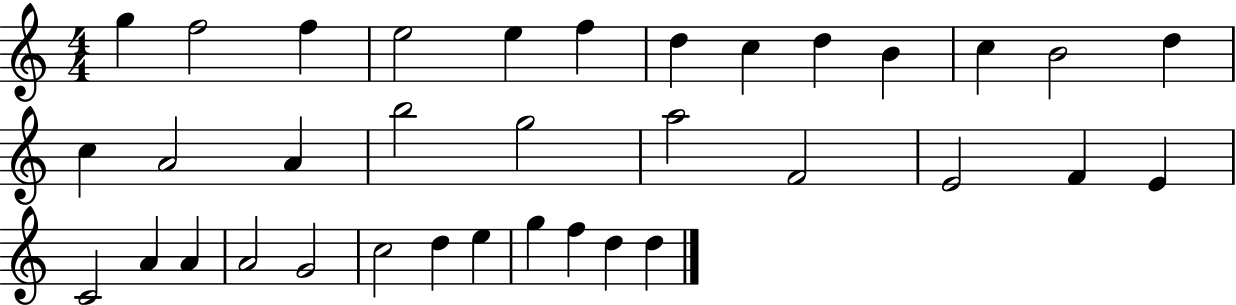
{
  \clef treble
  \numericTimeSignature
  \time 4/4
  \key c \major
  g''4 f''2 f''4 | e''2 e''4 f''4 | d''4 c''4 d''4 b'4 | c''4 b'2 d''4 | \break c''4 a'2 a'4 | b''2 g''2 | a''2 f'2 | e'2 f'4 e'4 | \break c'2 a'4 a'4 | a'2 g'2 | c''2 d''4 e''4 | g''4 f''4 d''4 d''4 | \break \bar "|."
}